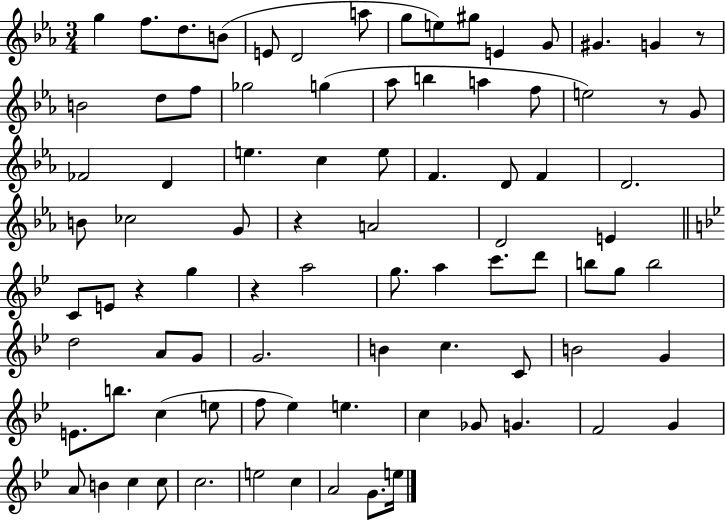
{
  \clef treble
  \numericTimeSignature
  \time 3/4
  \key ees \major
  g''4 f''8. d''8. b'8( | e'8 d'2 a''8 | g''8 e''8) gis''8 e'4 g'8 | gis'4. g'4 r8 | \break b'2 d''8 f''8 | ges''2 g''4( | aes''8 b''4 a''4 f''8 | e''2) r8 g'8 | \break fes'2 d'4 | e''4. c''4 e''8 | f'4. d'8 f'4 | d'2. | \break b'8 ces''2 g'8 | r4 a'2 | d'2 e'4 | \bar "||" \break \key bes \major c'8 e'8 r4 g''4 | r4 a''2 | g''8. a''4 c'''8. d'''8 | b''8 g''8 b''2 | \break d''2 a'8 g'8 | g'2. | b'4 c''4. c'8 | b'2 g'4 | \break e'8. b''8. c''4( e''8 | f''8 ees''4) e''4. | c''4 ges'8 g'4. | f'2 g'4 | \break a'8 b'4 c''4 c''8 | c''2. | e''2 c''4 | a'2 g'8. e''16 | \break \bar "|."
}